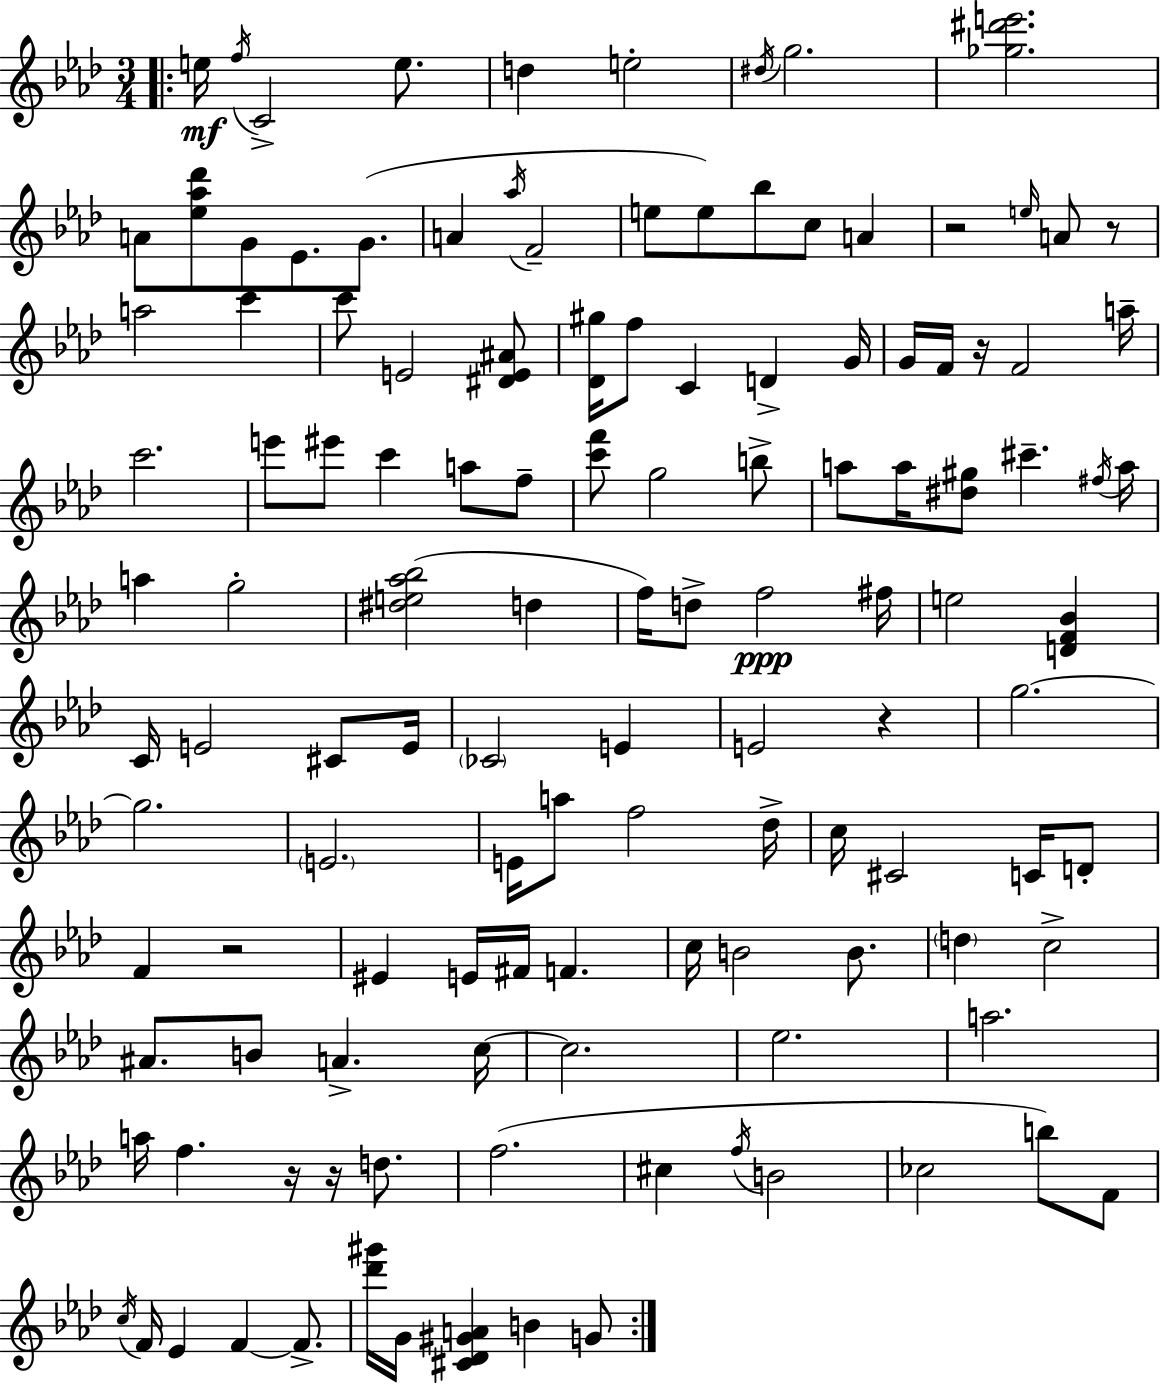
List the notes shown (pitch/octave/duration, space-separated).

E5/s {F5/s} C4/h E5/e. D5/q E5/h {D#5/s} G5/h. [Gb5,D#6,E6]/h. A4/e [Eb5,Ab5,Db6]/e G4/e Eb4/e. G4/e. A4/q {Ab5/s} F4/h E5/e E5/e Bb5/e C5/e A4/q R/h {E5/s} A4/e R/e A5/h C6/q C6/e E4/h [D#4,E4,A#4]/e [Db4,G#5]/s F5/e C4/q D4/q G4/s G4/s F4/s R/s F4/h A5/s C6/h. E6/e E#6/e C6/q A5/e F5/e [C6,F6]/e G5/h B5/e A5/e A5/s [D#5,G#5]/e C#6/q. {F#5/s} A5/s A5/q G5/h [D#5,E5,Ab5,Bb5]/h D5/q F5/s D5/e F5/h F#5/s E5/h [D4,F4,Bb4]/q C4/s E4/h C#4/e E4/s Cb4/h E4/q E4/h R/q G5/h. G5/h. E4/h. E4/s A5/e F5/h Db5/s C5/s C#4/h C4/s D4/e F4/q R/h E#4/q E4/s F#4/s F4/q. C5/s B4/h B4/e. D5/q C5/h A#4/e. B4/e A4/q. C5/s C5/h. Eb5/h. A5/h. A5/s F5/q. R/s R/s D5/e. F5/h. C#5/q {F5/s} B4/h Cb5/h B5/e F4/e {C5/s} F4/s Eb4/q F4/q F4/e. [Db6,G#6]/s G4/s [C#4,Db4,G#4,A4]/q B4/q G4/e